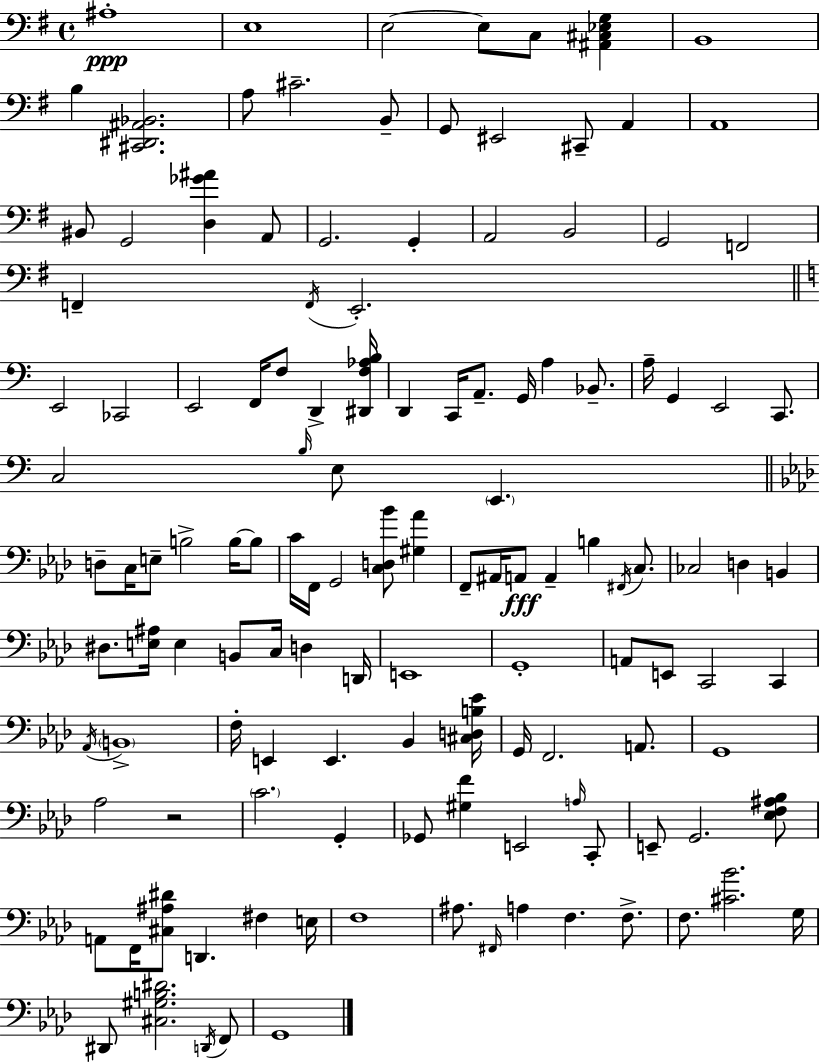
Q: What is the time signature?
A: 4/4